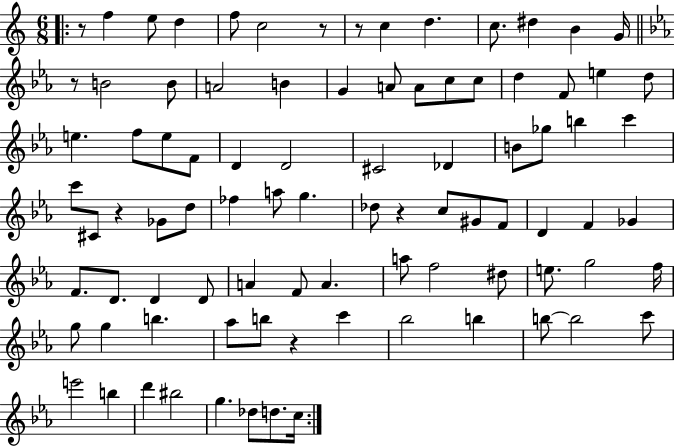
R/e F5/q E5/e D5/q F5/e C5/h R/e R/e C5/q D5/q. C5/e. D#5/q B4/q G4/s R/e B4/h B4/e A4/h B4/q G4/q A4/e A4/e C5/e C5/e D5/q F4/e E5/q D5/e E5/q. F5/e E5/e F4/e D4/q D4/h C#4/h Db4/q B4/e Gb5/e B5/q C6/q C6/e C#4/e R/q Gb4/e D5/e Fb5/q A5/e G5/q. Db5/e R/q C5/e G#4/e F4/e D4/q F4/q Gb4/q F4/e. D4/e. D4/q D4/e A4/q F4/e A4/q. A5/e F5/h D#5/e E5/e. G5/h F5/s G5/e G5/q B5/q. Ab5/e B5/e R/q C6/q Bb5/h B5/q B5/e B5/h C6/e E6/h B5/q D6/q B#5/h G5/q. Db5/e D5/e. C5/s